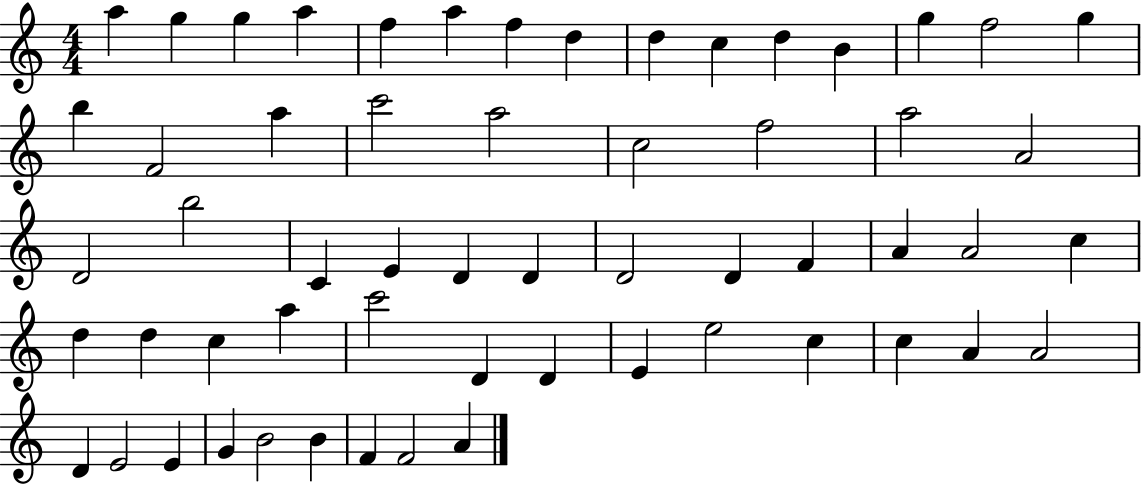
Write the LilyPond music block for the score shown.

{
  \clef treble
  \numericTimeSignature
  \time 4/4
  \key c \major
  a''4 g''4 g''4 a''4 | f''4 a''4 f''4 d''4 | d''4 c''4 d''4 b'4 | g''4 f''2 g''4 | \break b''4 f'2 a''4 | c'''2 a''2 | c''2 f''2 | a''2 a'2 | \break d'2 b''2 | c'4 e'4 d'4 d'4 | d'2 d'4 f'4 | a'4 a'2 c''4 | \break d''4 d''4 c''4 a''4 | c'''2 d'4 d'4 | e'4 e''2 c''4 | c''4 a'4 a'2 | \break d'4 e'2 e'4 | g'4 b'2 b'4 | f'4 f'2 a'4 | \bar "|."
}